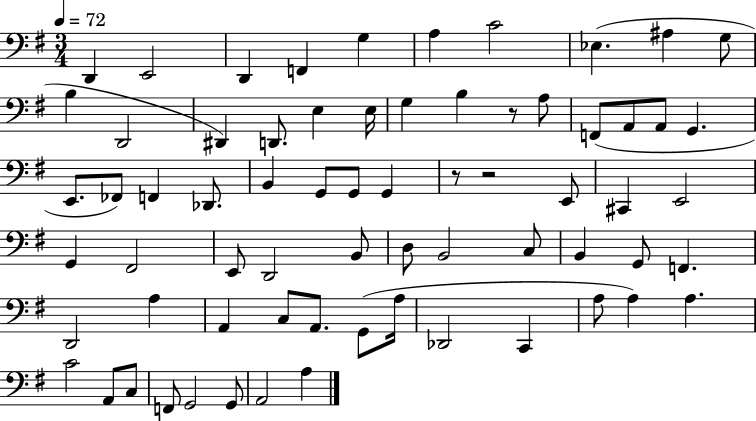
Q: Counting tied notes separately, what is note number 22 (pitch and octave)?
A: A2